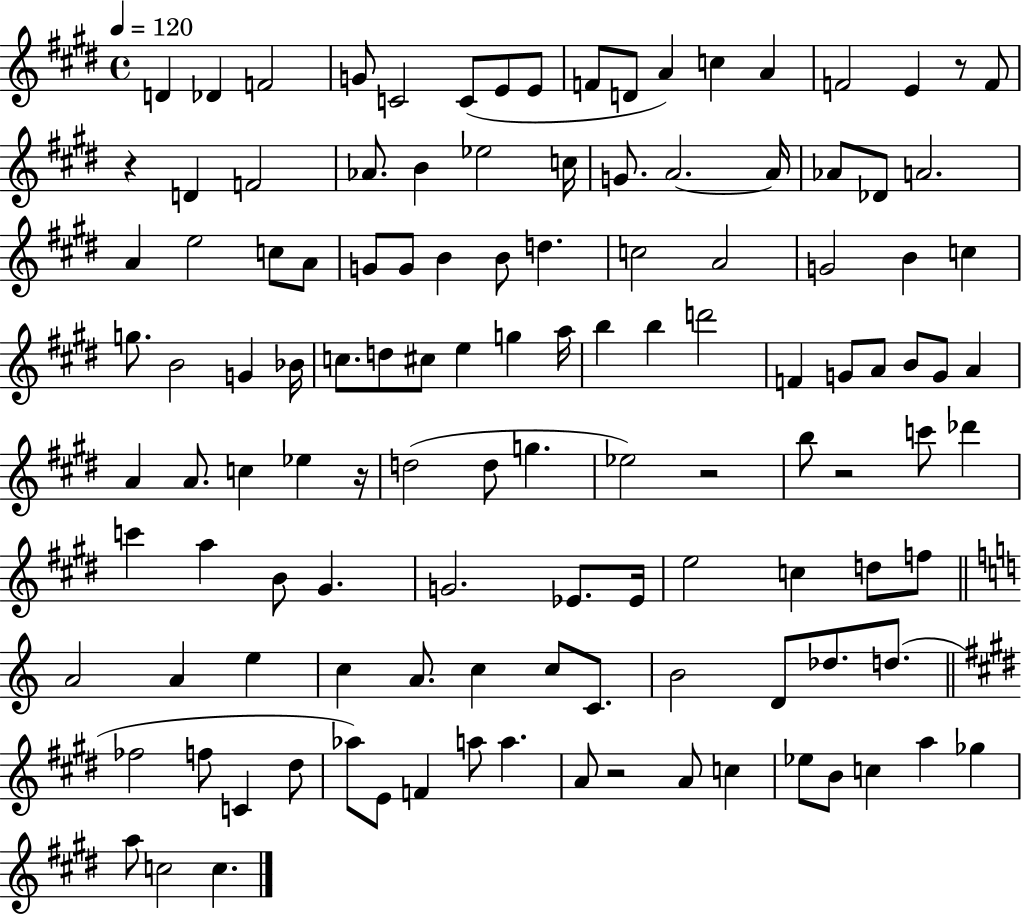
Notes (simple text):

D4/q Db4/q F4/h G4/e C4/h C4/e E4/e E4/e F4/e D4/e A4/q C5/q A4/q F4/h E4/q R/e F4/e R/q D4/q F4/h Ab4/e. B4/q Eb5/h C5/s G4/e. A4/h. A4/s Ab4/e Db4/e A4/h. A4/q E5/h C5/e A4/e G4/e G4/e B4/q B4/e D5/q. C5/h A4/h G4/h B4/q C5/q G5/e. B4/h G4/q Bb4/s C5/e. D5/e C#5/e E5/q G5/q A5/s B5/q B5/q D6/h F4/q G4/e A4/e B4/e G4/e A4/q A4/q A4/e. C5/q Eb5/q R/s D5/h D5/e G5/q. Eb5/h R/h B5/e R/h C6/e Db6/q C6/q A5/q B4/e G#4/q. G4/h. Eb4/e. Eb4/s E5/h C5/q D5/e F5/e A4/h A4/q E5/q C5/q A4/e. C5/q C5/e C4/e. B4/h D4/e Db5/e. D5/e. Fb5/h F5/e C4/q D#5/e Ab5/e E4/e F4/q A5/e A5/q. A4/e R/h A4/e C5/q Eb5/e B4/e C5/q A5/q Gb5/q A5/e C5/h C5/q.